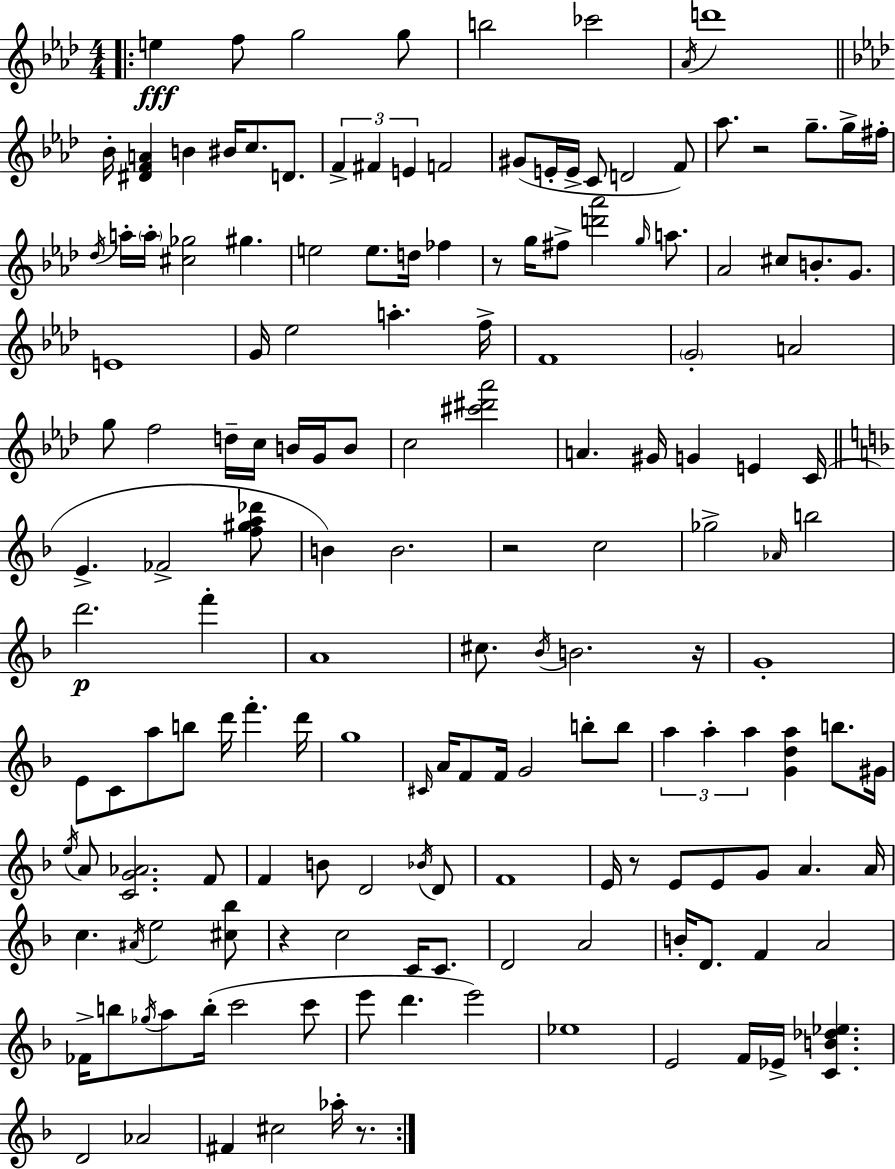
E5/q F5/e G5/h G5/e B5/h Cb6/h {Ab4/s} D6/w Bb4/s [D#4,F4,A4]/q B4/q B#4/s C5/e. D4/e. 3(F4/q F#4/q E4/q) F4/h G#4/e E4/s E4/s C4/e D4/h F4/e Ab5/e. R/h G5/e. G5/s F#5/s {Db5/s} A5/s A5/s [C#5,Gb5]/h G#5/q. E5/h E5/e. D5/s Fb5/q R/e G5/s F#5/e [D6,Ab6]/h {G5/s} A5/e. Ab4/h C#5/e B4/e. G4/e. E4/w G4/s Eb5/h A5/q. F5/s F4/w G4/h A4/h G5/e F5/h D5/s C5/s B4/s G4/s B4/e C5/h [C#6,D#6,Ab6]/h A4/q. G#4/s G4/q E4/q C4/s E4/q. Fb4/h [F5,G#5,A5,Db6]/e B4/q B4/h. R/h C5/h Gb5/h {Ab4/s} B5/h D6/h. F6/q A4/w C#5/e. {Bb4/s} B4/h. R/s G4/w E4/e C4/e A5/e B5/e D6/s F6/q. D6/s G5/w {C#4/s} A4/s F4/e F4/s G4/h B5/e B5/e 3(A5/q A5/q A5/q) [G4,D5,A5]/q B5/e. G#4/s {E5/s} A4/e [C4,G4,Ab4]/h. F4/e F4/q B4/e D4/h {Bb4/s} D4/e F4/w E4/s R/e E4/e E4/e G4/e A4/q. A4/s C5/q. {A#4/s} E5/h [C#5,Bb5]/e R/q C5/h C4/s C4/e. D4/h A4/h B4/s D4/e. F4/q A4/h Fb4/s B5/e {Gb5/s} A5/e B5/s C6/h C6/e E6/e D6/q. E6/h Eb5/w E4/h F4/s Eb4/s [C4,B4,Db5,Eb5]/q. D4/h Ab4/h F#4/q C#5/h Ab5/s R/e.